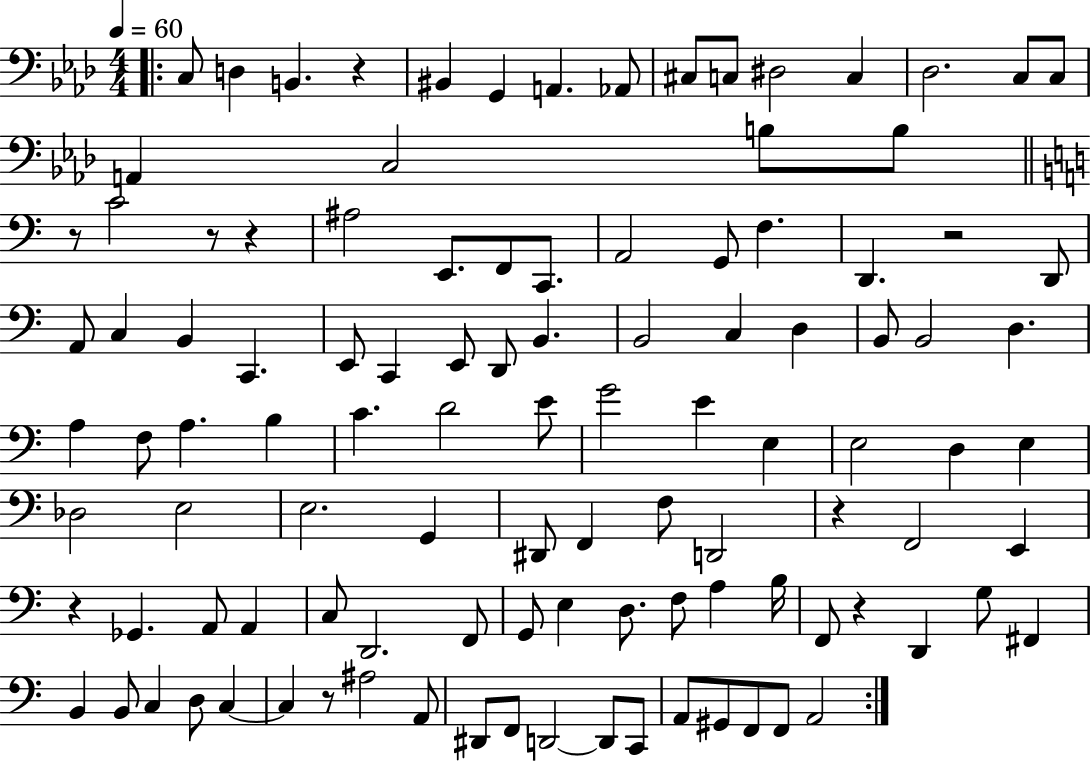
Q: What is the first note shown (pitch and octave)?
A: C3